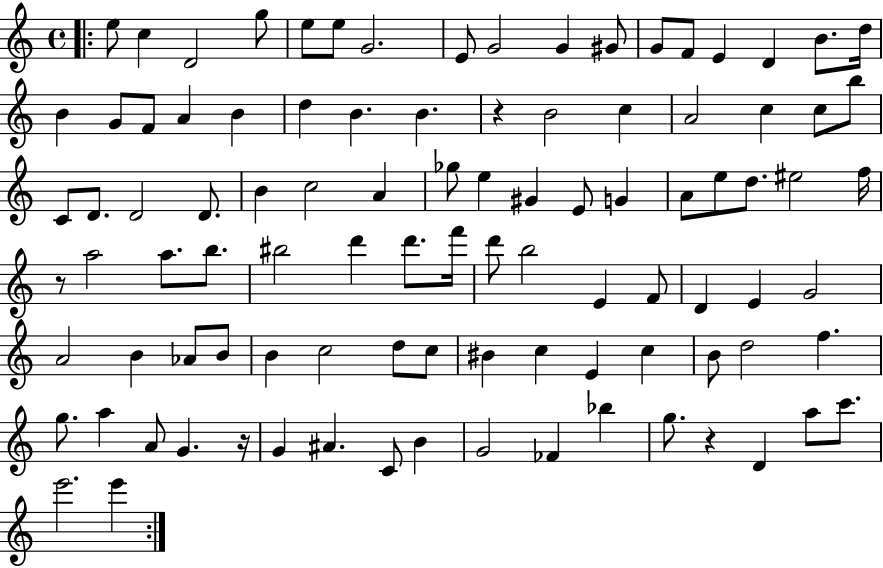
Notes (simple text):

E5/e C5/q D4/h G5/e E5/e E5/e G4/h. E4/e G4/h G4/q G#4/e G4/e F4/e E4/q D4/q B4/e. D5/s B4/q G4/e F4/e A4/q B4/q D5/q B4/q. B4/q. R/q B4/h C5/q A4/h C5/q C5/e B5/e C4/e D4/e. D4/h D4/e. B4/q C5/h A4/q Gb5/e E5/q G#4/q E4/e G4/q A4/e E5/e D5/e. E#5/h F5/s R/e A5/h A5/e. B5/e. B#5/h D6/q D6/e. F6/s D6/e B5/h E4/q F4/e D4/q E4/q G4/h A4/h B4/q Ab4/e B4/e B4/q C5/h D5/e C5/e B#4/q C5/q E4/q C5/q B4/e D5/h F5/q. G5/e. A5/q A4/e G4/q. R/s G4/q A#4/q. C4/e B4/q G4/h Fb4/q Bb5/q G5/e. R/q D4/q A5/e C6/e. E6/h. E6/q